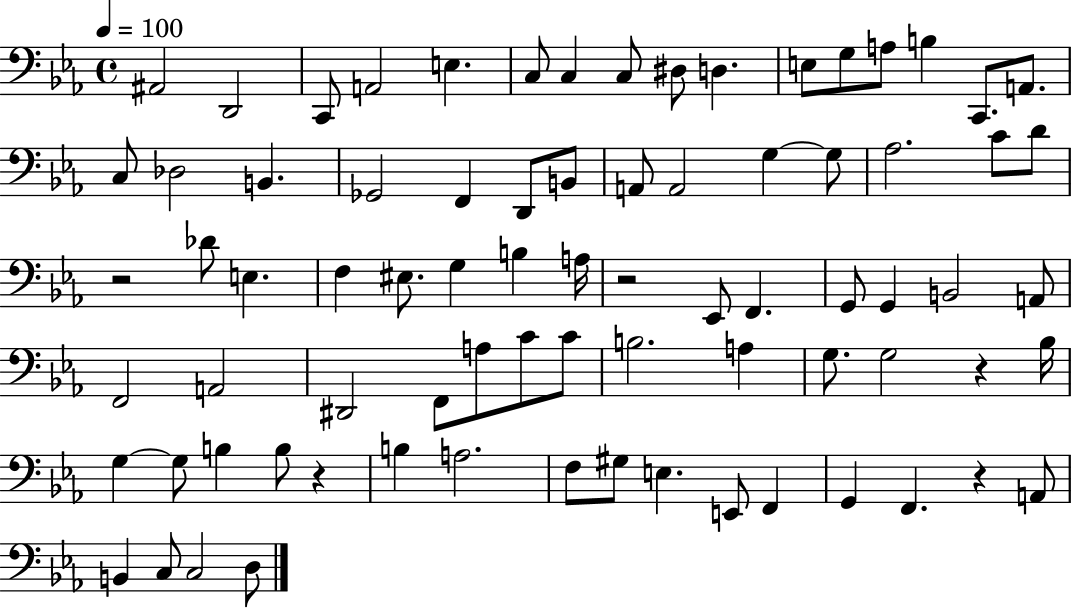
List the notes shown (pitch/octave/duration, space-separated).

A#2/h D2/h C2/e A2/h E3/q. C3/e C3/q C3/e D#3/e D3/q. E3/e G3/e A3/e B3/q C2/e. A2/e. C3/e Db3/h B2/q. Gb2/h F2/q D2/e B2/e A2/e A2/h G3/q G3/e Ab3/h. C4/e D4/e R/h Db4/e E3/q. F3/q E#3/e. G3/q B3/q A3/s R/h Eb2/e F2/q. G2/e G2/q B2/h A2/e F2/h A2/h D#2/h F2/e A3/e C4/e C4/e B3/h. A3/q G3/e. G3/h R/q Bb3/s G3/q G3/e B3/q B3/e R/q B3/q A3/h. F3/e G#3/e E3/q. E2/e F2/q G2/q F2/q. R/q A2/e B2/q C3/e C3/h D3/e